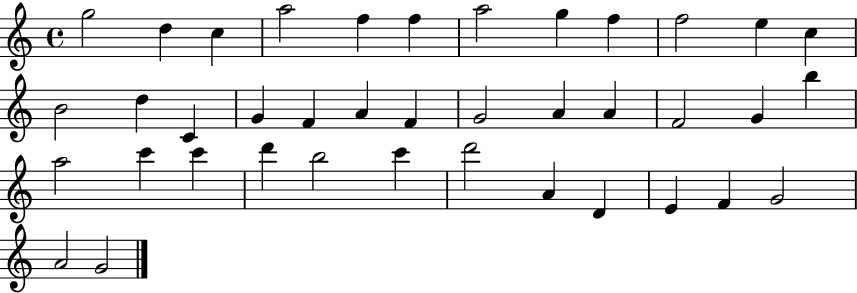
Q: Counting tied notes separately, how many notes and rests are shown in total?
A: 39